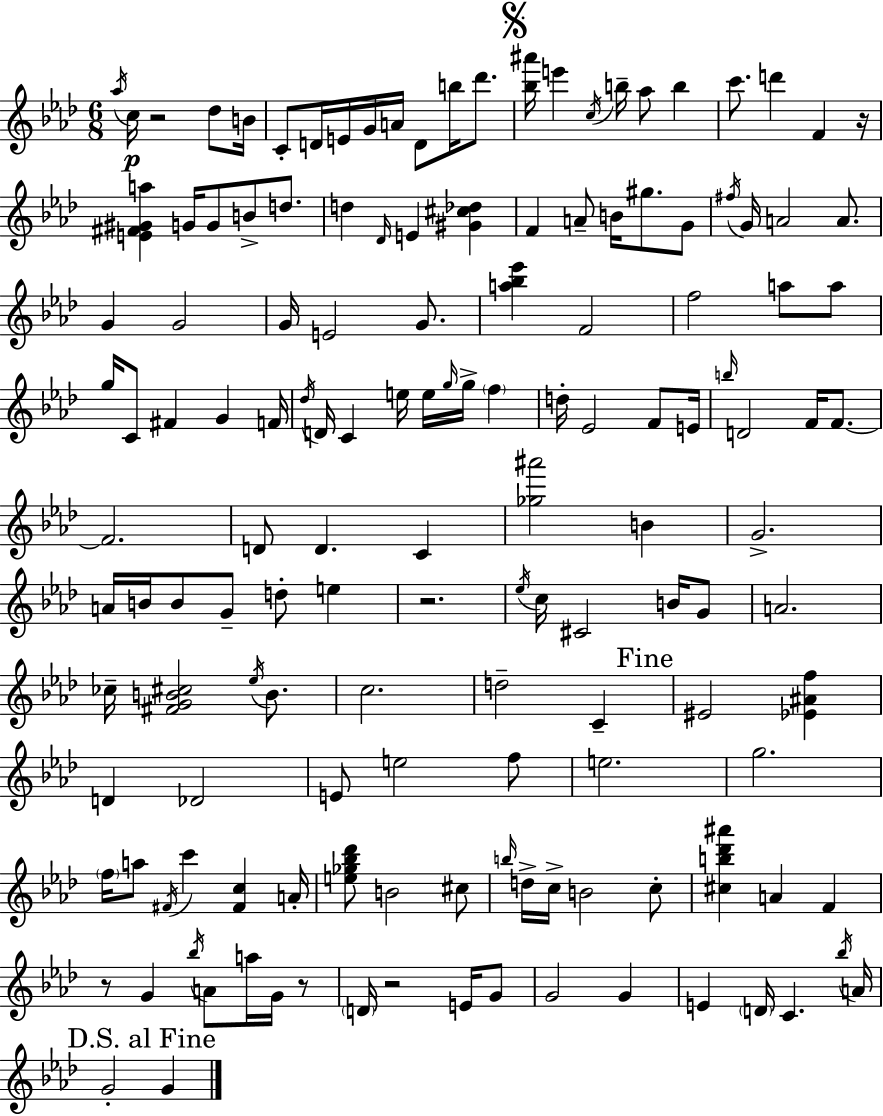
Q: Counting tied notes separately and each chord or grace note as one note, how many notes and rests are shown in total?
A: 145